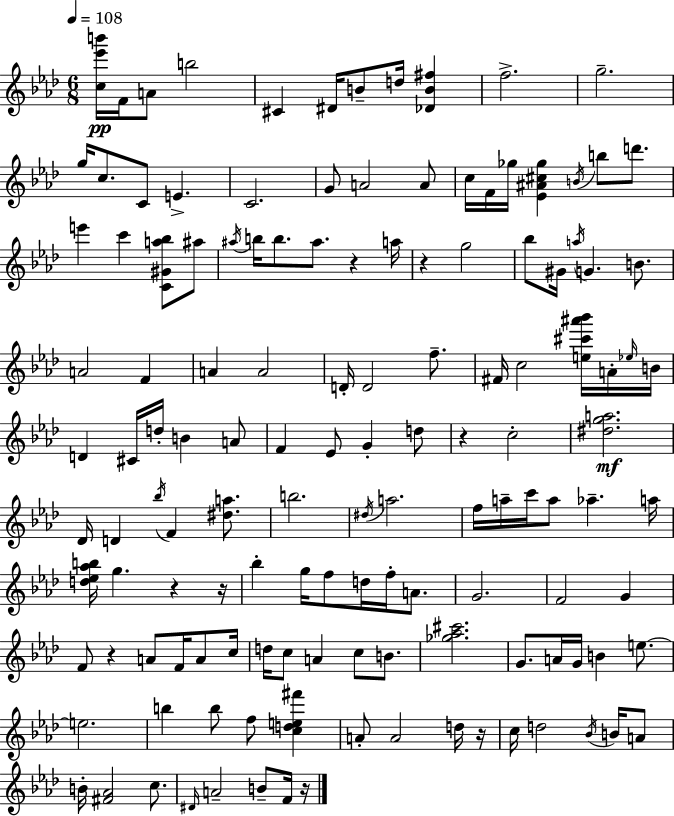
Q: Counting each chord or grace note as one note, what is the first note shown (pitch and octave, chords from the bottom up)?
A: [C5,Eb6,B6]